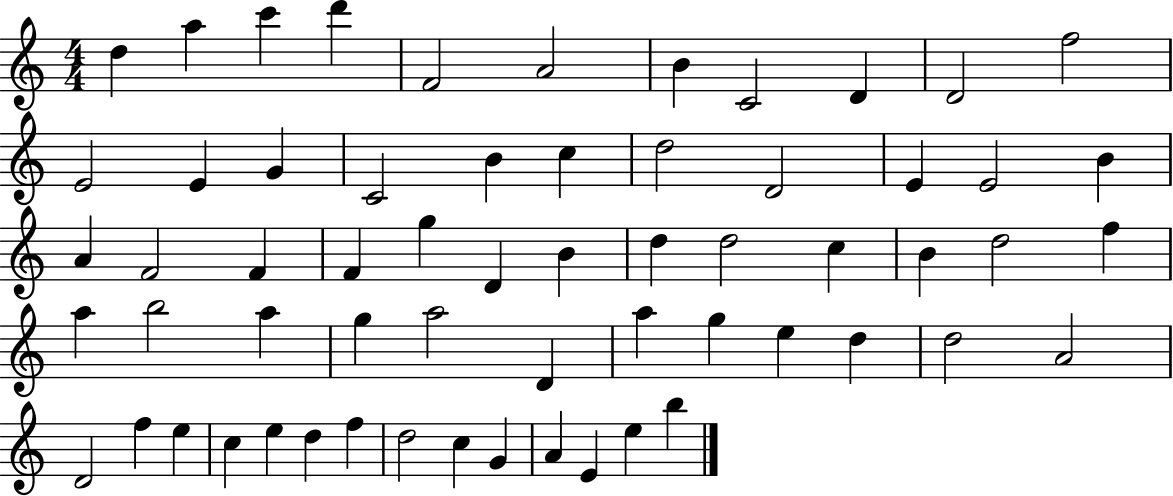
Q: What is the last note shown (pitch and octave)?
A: B5